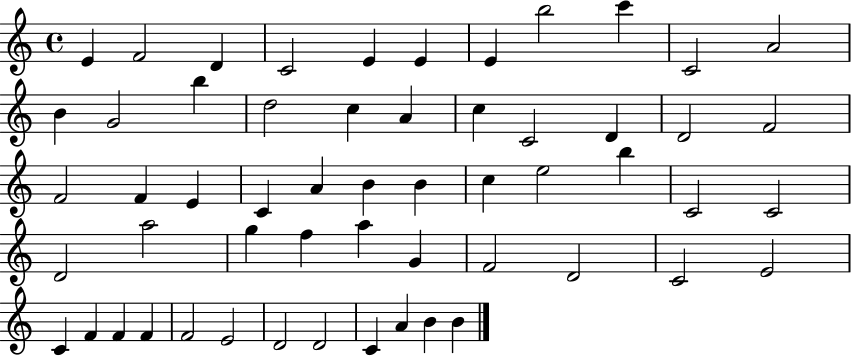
{
  \clef treble
  \time 4/4
  \defaultTimeSignature
  \key c \major
  e'4 f'2 d'4 | c'2 e'4 e'4 | e'4 b''2 c'''4 | c'2 a'2 | \break b'4 g'2 b''4 | d''2 c''4 a'4 | c''4 c'2 d'4 | d'2 f'2 | \break f'2 f'4 e'4 | c'4 a'4 b'4 b'4 | c''4 e''2 b''4 | c'2 c'2 | \break d'2 a''2 | g''4 f''4 a''4 g'4 | f'2 d'2 | c'2 e'2 | \break c'4 f'4 f'4 f'4 | f'2 e'2 | d'2 d'2 | c'4 a'4 b'4 b'4 | \break \bar "|."
}